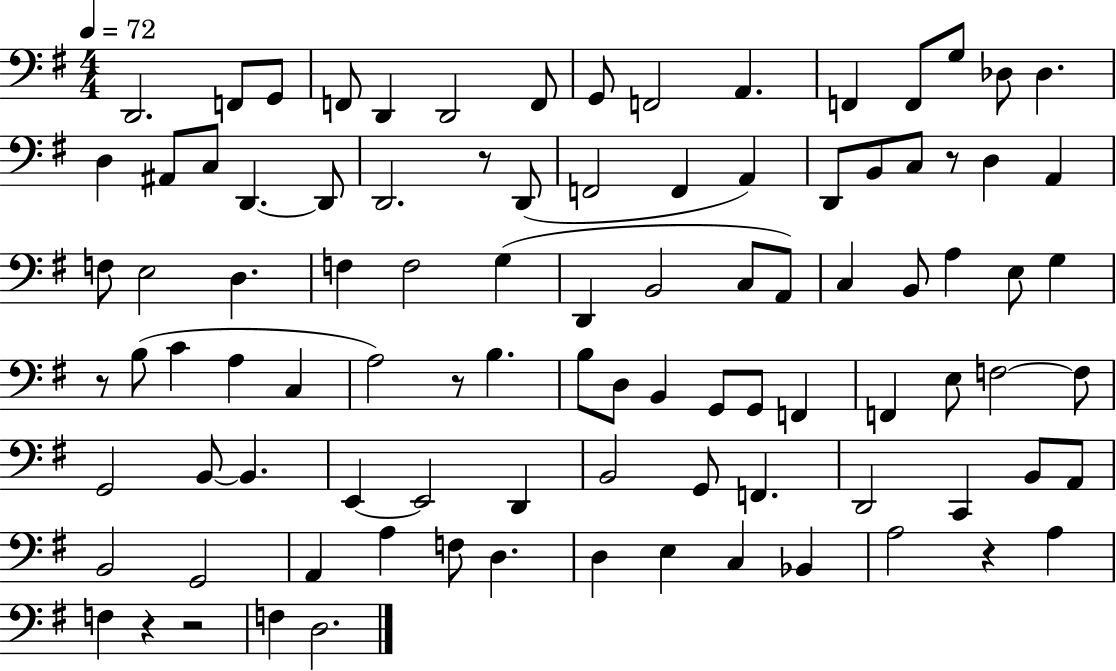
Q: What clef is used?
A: bass